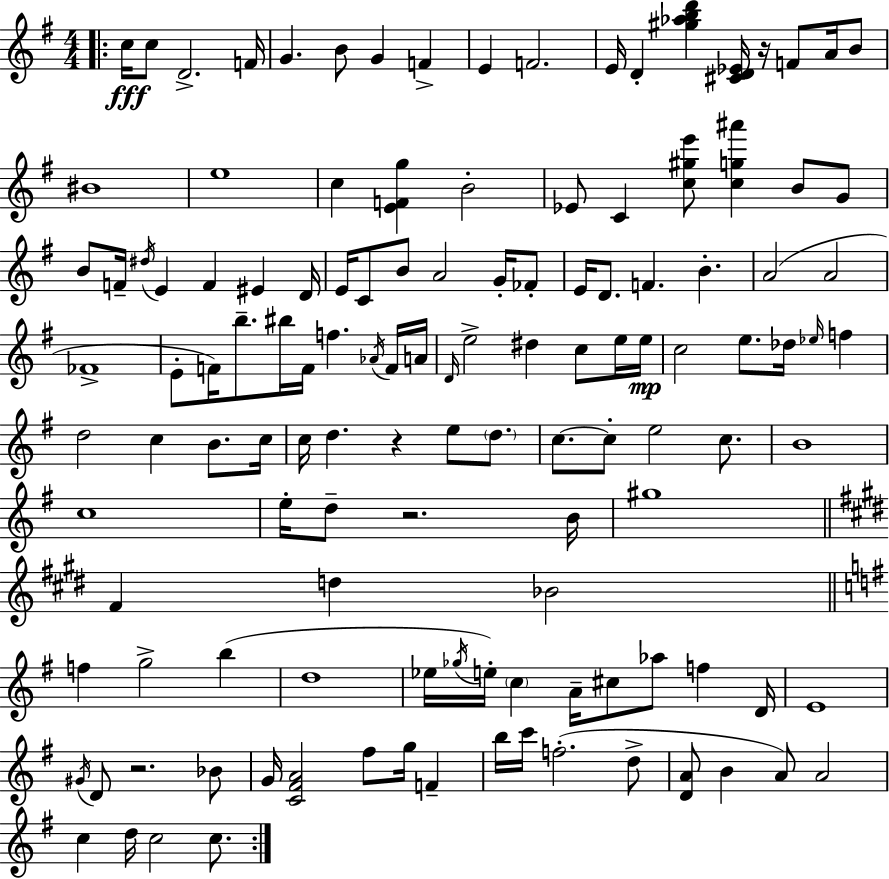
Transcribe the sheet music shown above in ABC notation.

X:1
T:
M:4/4
L:1/8
K:G
|: !fff!c/2 c !accent!D6 =F/2 | G3 B G2 !accent!=F2 | E2 =F6 | E/2 .D2 [^g_abd']2 [^CD_E]/2 z/2 =F =A/2 B |
^B8 | e8 | c2 [E=Fg]2 .B4 | _E C2 [c^g=e'] [c=g^a']2 B =G |
B !tenuto!=F/2 {/^d/2} E2 =F2 ^E2 =D/2 | E/2 C B A4 .G/2 ._F | E/2 D3/2 =F3 .B3 | (A4 A4 |
!accent!_F8 | .E =F/2) !tenuto!b3/2 ^b/2 =F/2 =f3 {/_A/2} =F/2 =A/2 | {D/2} !accent!e4 ^d2 c e/2 !mp!e/2 | c4 e3/2 _d/2 {_e/2} =f2 |
d4 c2 B3/2 c/2 | c/2 d3 z2 e d3/2 | c3/2- .c e4 c3/2 | B8 |
c8 | .e/2 !tenuto!d z6 B/2 | ^g8 ||
K:E
F2 =d2 _B4 ||
K:G
=f2 !accent!g4 (b2 | d8 | _e/2 {/_g/2} .=e/2) c2 !tenuto!A/2 ^c _a =f2 D/2 | E8 |
{/^G/2} D z6 _B | G/2 [CFA]4 f g/2 !tenuto!=F2 | b/2 c'/2 (.=f6 !accent!d | [DA] B2 A) A4 |
c2 d/2 c4 c3/2 :|